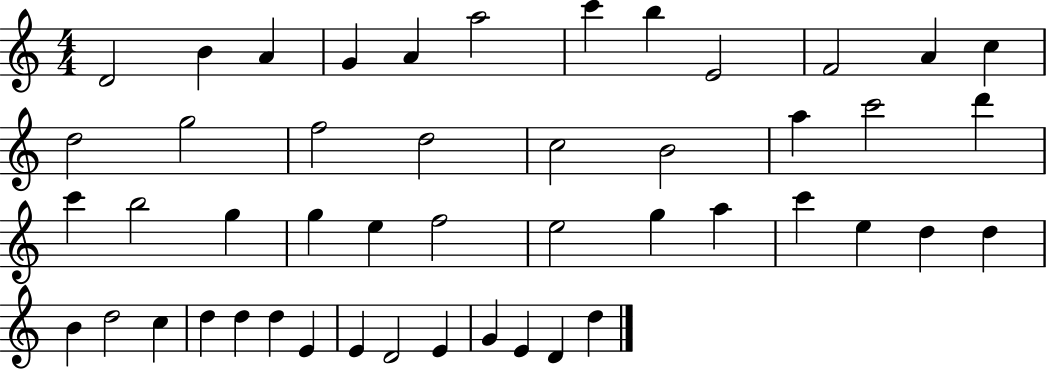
D4/h B4/q A4/q G4/q A4/q A5/h C6/q B5/q E4/h F4/h A4/q C5/q D5/h G5/h F5/h D5/h C5/h B4/h A5/q C6/h D6/q C6/q B5/h G5/q G5/q E5/q F5/h E5/h G5/q A5/q C6/q E5/q D5/q D5/q B4/q D5/h C5/q D5/q D5/q D5/q E4/q E4/q D4/h E4/q G4/q E4/q D4/q D5/q